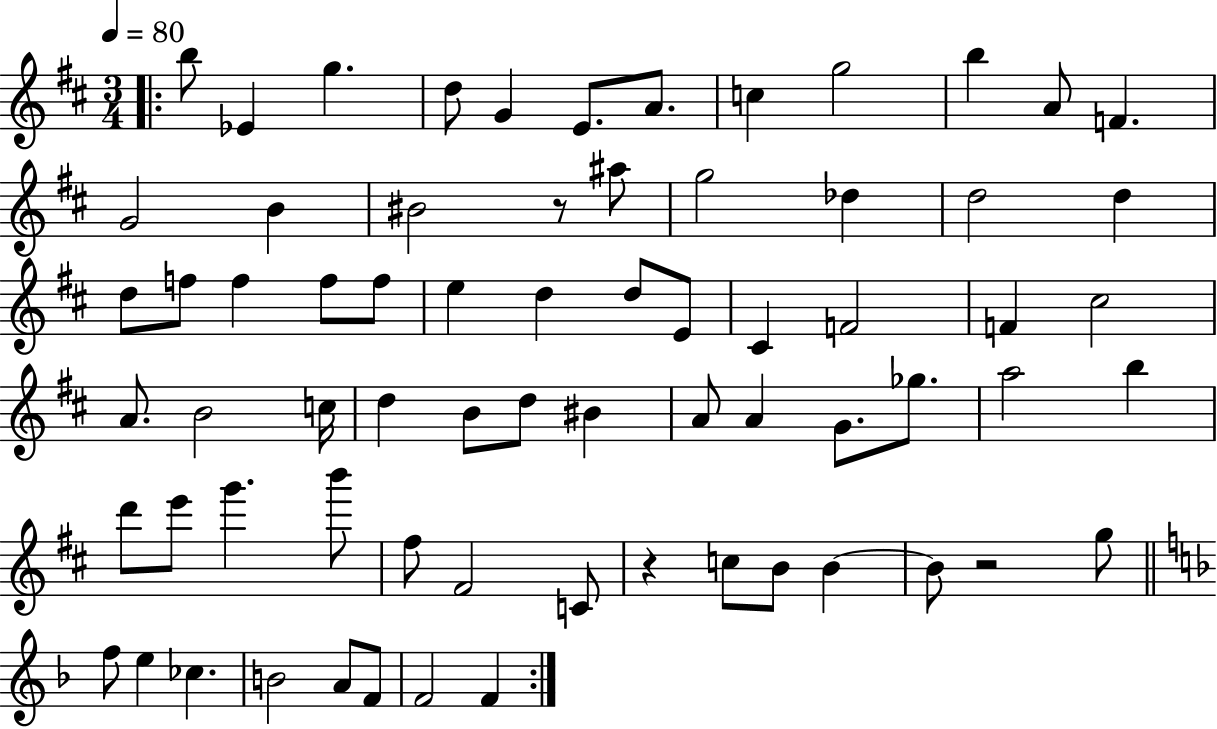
X:1
T:
M:3/4
L:1/8
Q:1/4=80
K:D
|: b _E2 g3 | d G2 E3/2 A3/2 | =c2 g4 | b2 A =F3 |
G4 B2 | ^B4 z ^a | g4 _d2 | d4 d2 |
d =f =f2 =f =f | e2 d2 d E | C2 =F4 | =F2 c4 |
A3/2 B4 =c/2 | d2 B d ^B2 | A A2 G3/2 _g3/2 | a4 b2 |
d' e' g'3 b' | f F4 =C | z2 =c B B2- | B z4 g ||
K:Dm
f e2 _c3 | =B4 A F | F4 F2 :|